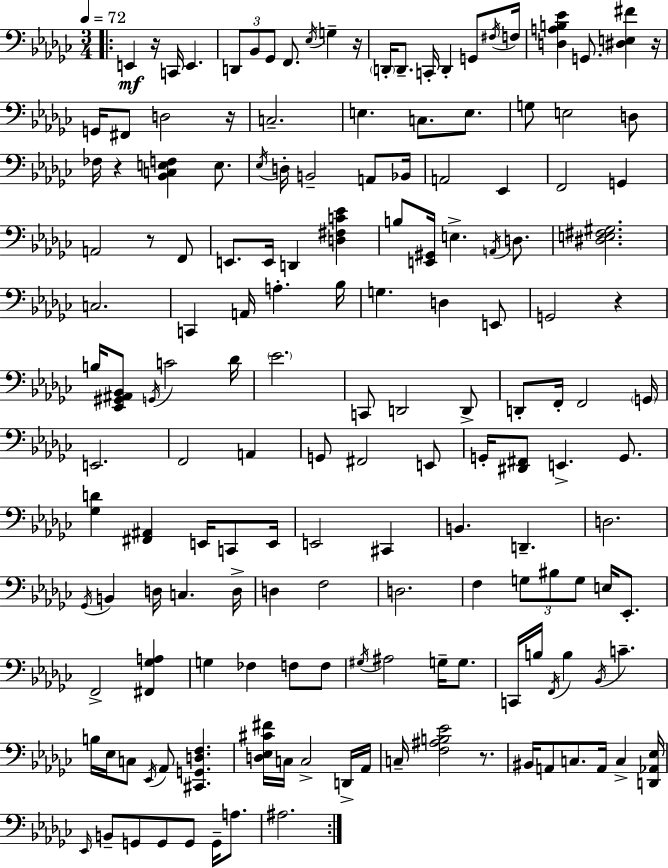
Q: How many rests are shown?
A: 8